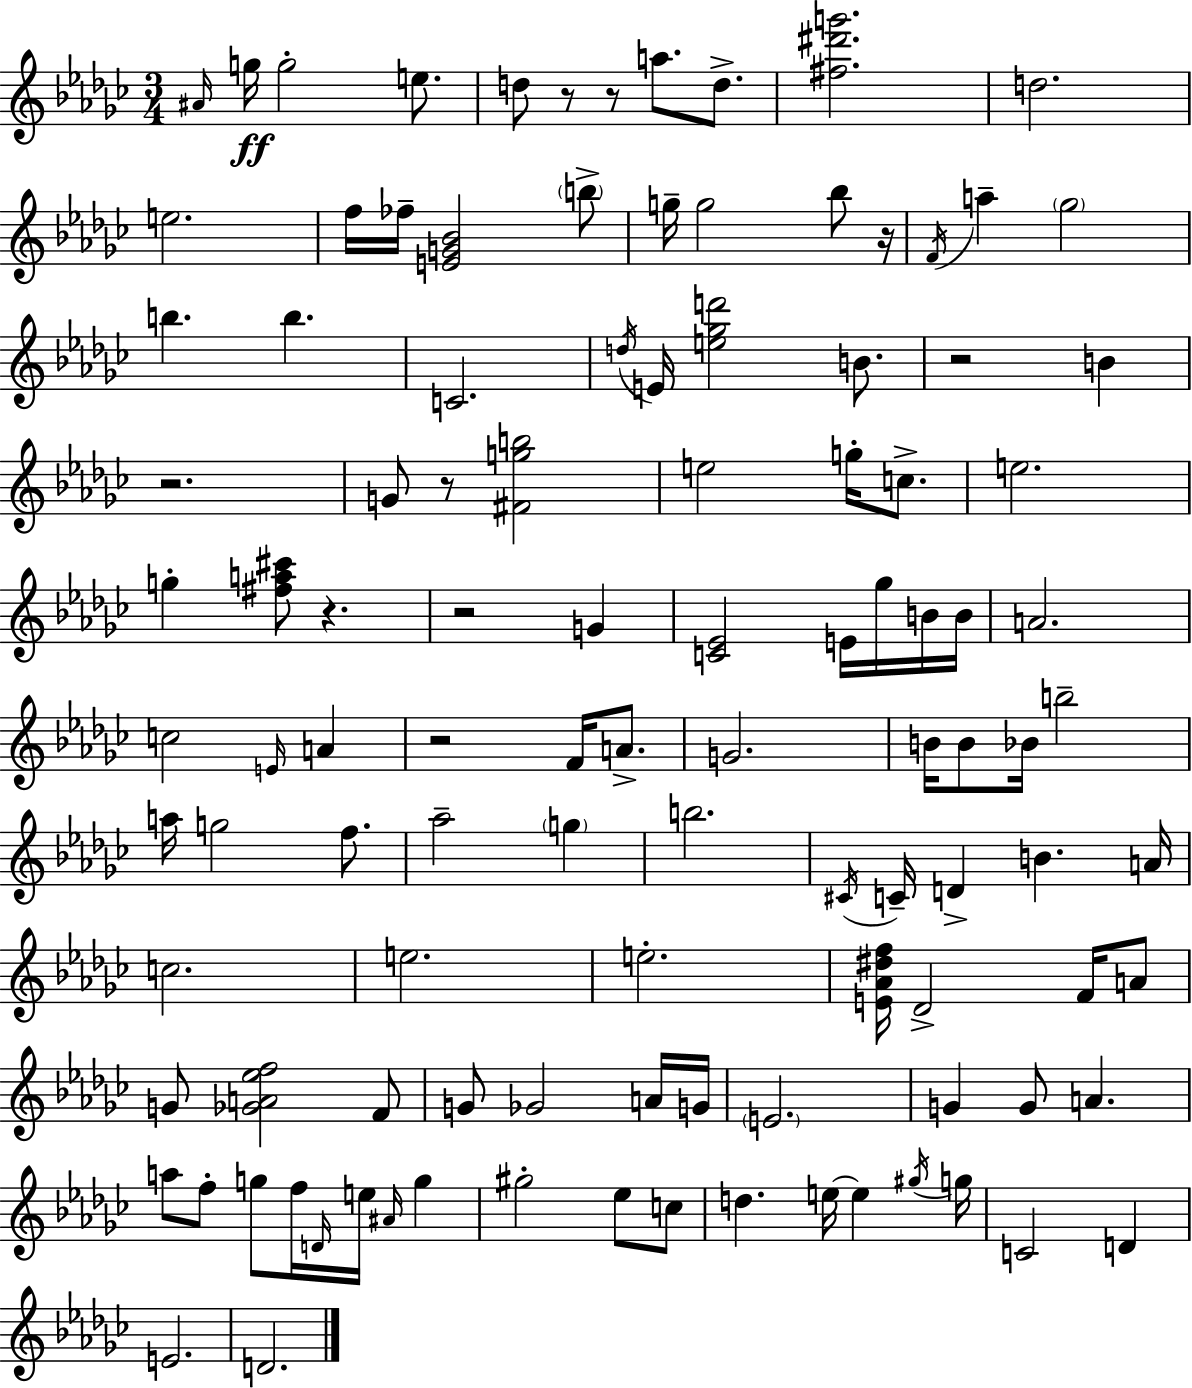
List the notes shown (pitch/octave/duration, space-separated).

{A#4/s} G5/s G5/h E5/e. D5/e R/e R/e A5/e. D5/e. [F#5,D#6,G6]/h. D5/h. E5/h. F5/s Fb5/s [E4,G4,Bb4]/h B5/e G5/s G5/h Bb5/e R/s {F4/s} A5/q Gb5/h B5/q. B5/q. C4/h. {D5/s} E4/s [E5,Gb5,D6]/h B4/e. R/h B4/q R/h. G4/e R/e [F#4,G5,B5]/h E5/h G5/s C5/e. E5/h. G5/q [F#5,A5,C#6]/e R/q. R/h G4/q [C4,Eb4]/h E4/s Gb5/s B4/s B4/s A4/h. C5/h {E4/s} A4/q R/h F4/s A4/e. G4/h. B4/s B4/e Bb4/s B5/h A5/s G5/h F5/e. Ab5/h G5/q B5/h. {C#4/s} C4/s D4/q B4/q. A4/s C5/h. E5/h. E5/h. [E4,Ab4,D#5,F5]/s Db4/h F4/s A4/e G4/e [Gb4,A4,Eb5,F5]/h F4/e G4/e Gb4/h A4/s G4/s E4/h. G4/q G4/e A4/q. A5/e F5/e G5/e F5/s {D4/s} E5/s {A#4/s} G5/q G#5/h Eb5/e C5/e D5/q. E5/s E5/q {G#5/s} G5/s C4/h D4/q E4/h. D4/h.